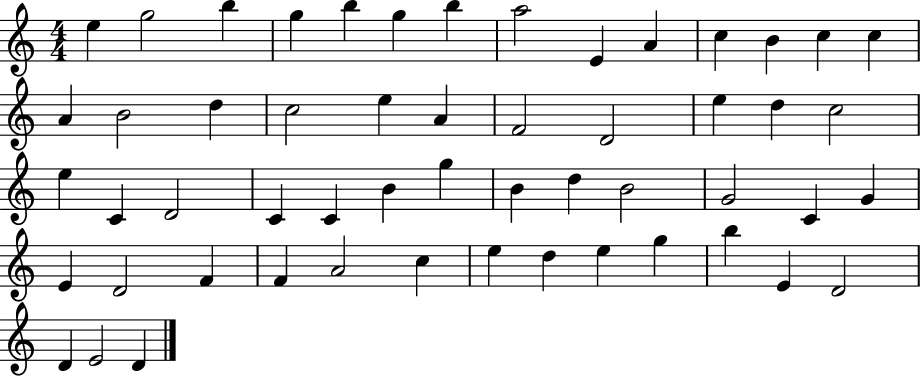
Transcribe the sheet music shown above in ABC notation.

X:1
T:
M:4/4
L:1/8
K:C
e2 g4 b2 | g2 b2 g2 b2 | a4 E2 A2 | c2 B2 c2 c2 |
A2 B4 d2 | c4 e2 A2 | F4 D4 | e2 d2 c4 |
e2 C2 D4 | C2 C2 B2 g2 | B2 d2 B4 | G4 C2 G2 |
E2 D4 F2 | F2 A4 c2 | e2 d2 e2 g2 | b2 E2 D4 |
D2 E4 D2 |]